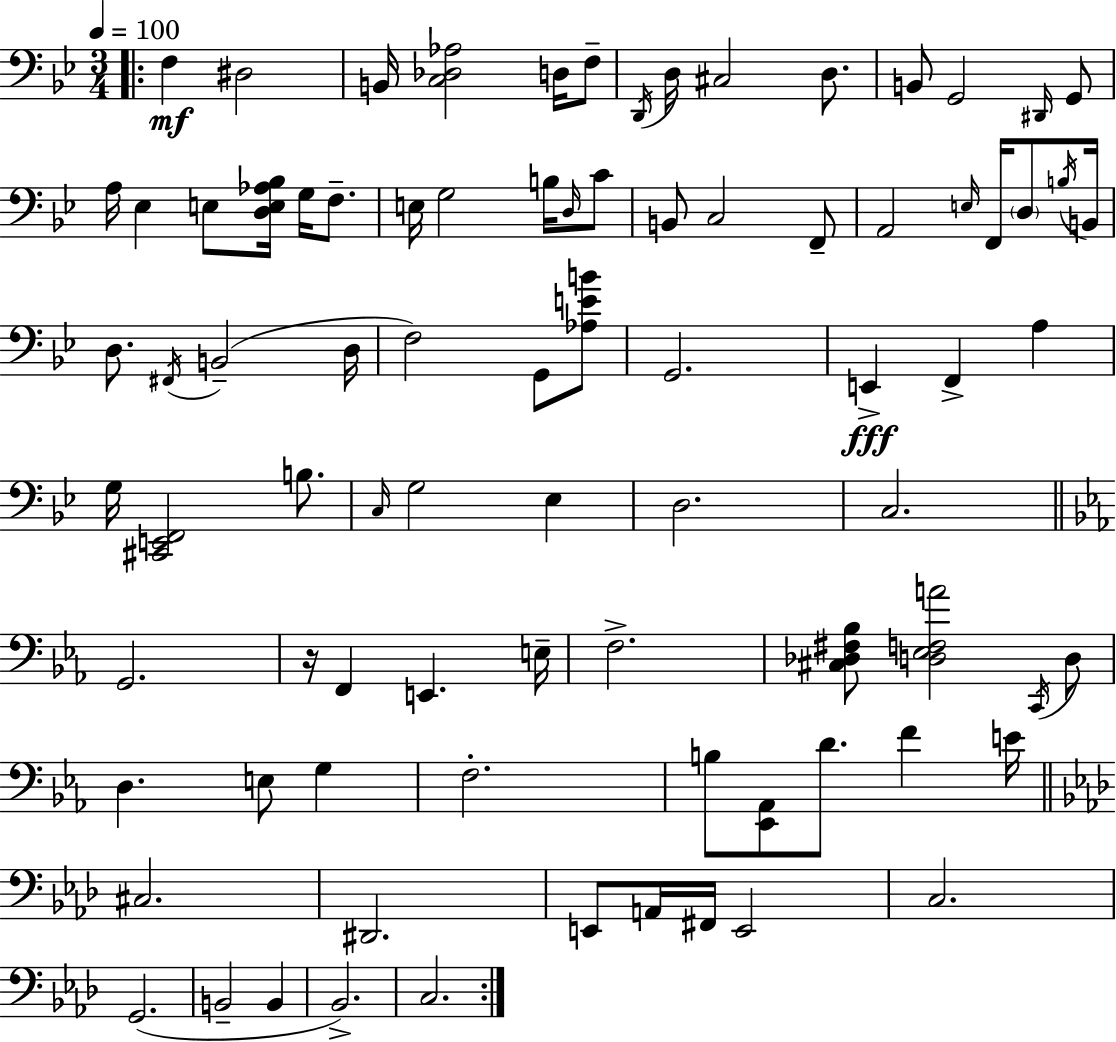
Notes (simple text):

F3/q D#3/h B2/s [C3,Db3,Ab3]/h D3/s F3/e {D2/s} D3/s C#3/h D3/e. B2/e G2/h {D#2/s} G2/e A3/s Eb3/q E3/e [D3,E3,Ab3,Bb3]/s G3/s F3/e. E3/s G3/h B3/s {D3/s} C4/e B2/e C3/h F2/e A2/h {E3/s} F2/s D3/e {B3/s} B2/s D3/e. {F#2/s} B2/h D3/s F3/h G2/e [Ab3,E4,B4]/e G2/h. E2/q F2/q A3/q G3/s [C#2,E2,F2]/h B3/e. {C3/s} G3/h Eb3/q D3/h. C3/h. G2/h. R/s F2/q E2/q. E3/s F3/h. [C#3,Db3,F#3,Bb3]/e [D3,Eb3,F3,A4]/h {C2/s} D3/e D3/q. E3/e G3/q F3/h. B3/e [Eb2,Ab2]/e D4/e. F4/q E4/s C#3/h. D#2/h. E2/e A2/s F#2/s E2/h C3/h. G2/h. B2/h B2/q Bb2/h. C3/h.